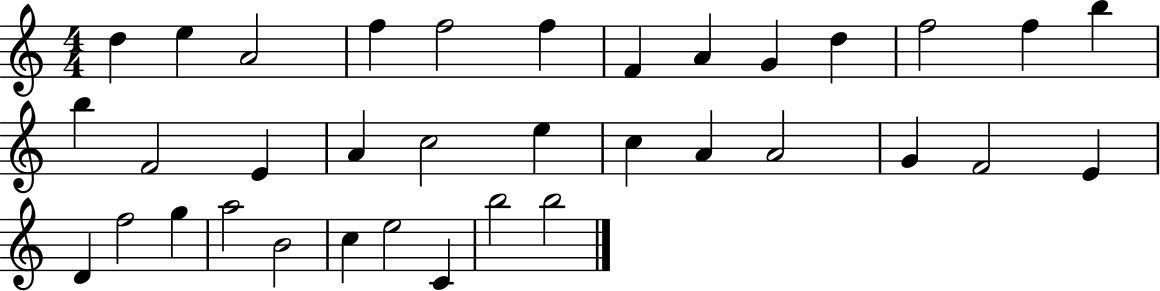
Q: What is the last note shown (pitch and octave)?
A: B5